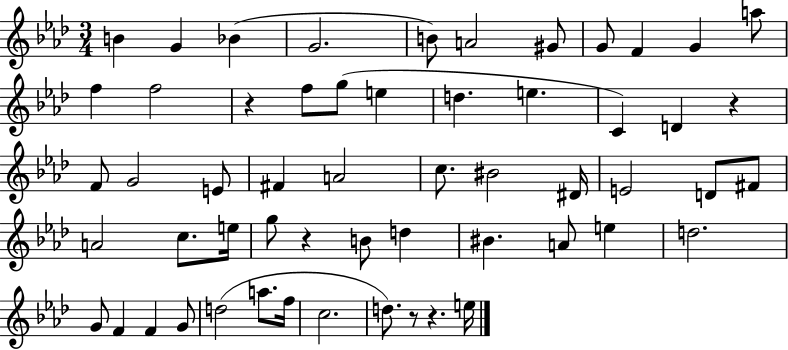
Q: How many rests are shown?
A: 5